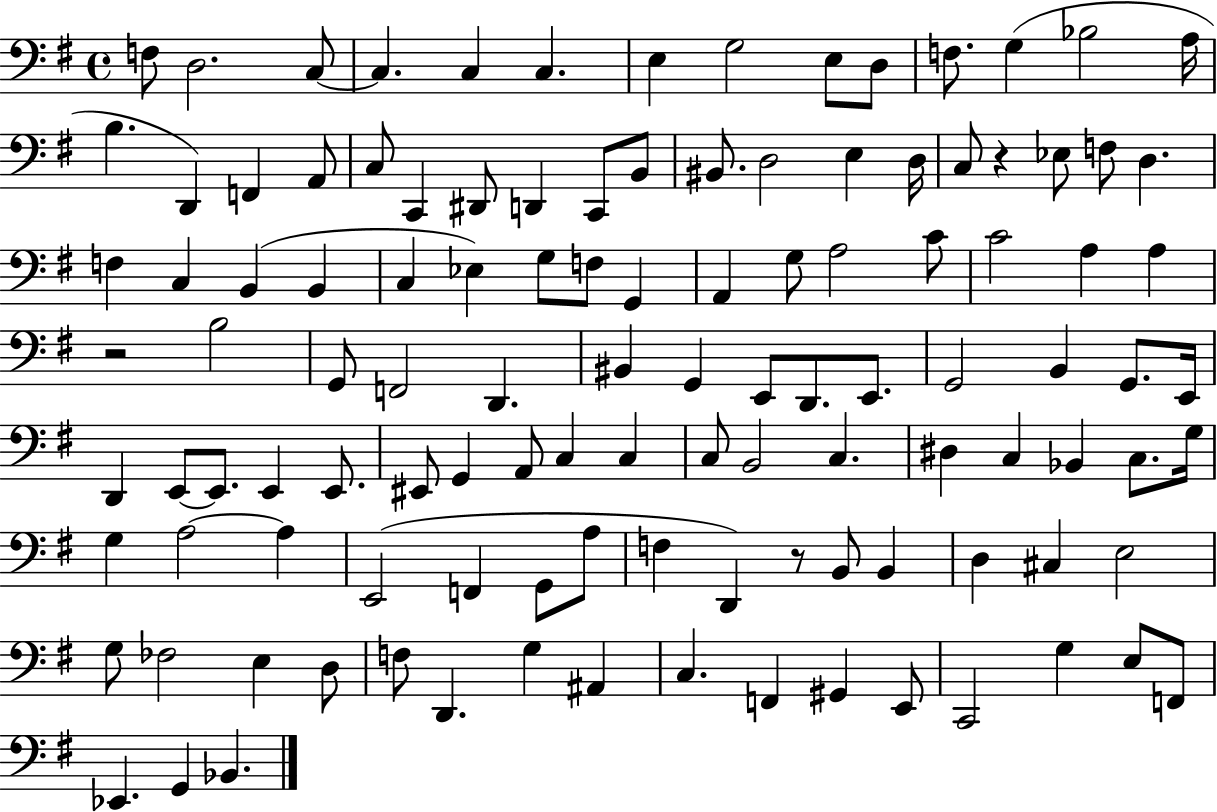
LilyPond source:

{
  \clef bass
  \time 4/4
  \defaultTimeSignature
  \key g \major
  f8 d2. c8~ | c4. c4 c4. | e4 g2 e8 d8 | f8. g4( bes2 a16 | \break b4. d,4) f,4 a,8 | c8 c,4 dis,8 d,4 c,8 b,8 | bis,8. d2 e4 d16 | c8 r4 ees8 f8 d4. | \break f4 c4 b,4( b,4 | c4 ees4) g8 f8 g,4 | a,4 g8 a2 c'8 | c'2 a4 a4 | \break r2 b2 | g,8 f,2 d,4. | bis,4 g,4 e,8 d,8. e,8. | g,2 b,4 g,8. e,16 | \break d,4 e,8~ e,8. e,4 e,8. | eis,8 g,4 a,8 c4 c4 | c8 b,2 c4. | dis4 c4 bes,4 c8. g16 | \break g4 a2~ a4 | e,2( f,4 g,8 a8 | f4 d,4) r8 b,8 b,4 | d4 cis4 e2 | \break g8 fes2 e4 d8 | f8 d,4. g4 ais,4 | c4. f,4 gis,4 e,8 | c,2 g4 e8 f,8 | \break ees,4. g,4 bes,4. | \bar "|."
}